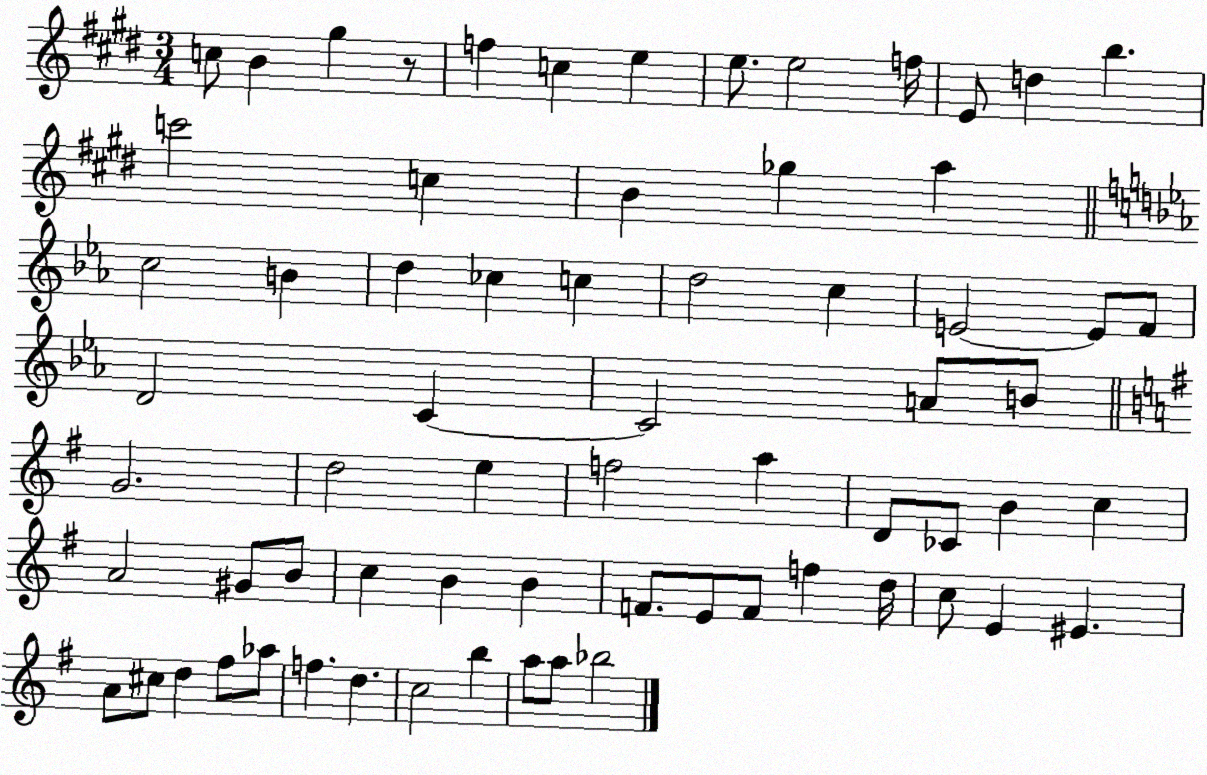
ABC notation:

X:1
T:
M:3/4
L:1/8
K:E
=c B2 g2 z | =f2 =c2 e2 | e3/2 e4 =f/2 | E =d2 b3 |
=c'4 =c2 | B2 _g2 a2 ||
K:Cm
c4 =B2 | d2 _c2 =c2 | d4 c2 | =E4- =E F |
D4 C2- | C4 =A =B ||
K:G
G6 | d4 e2 | =f4 a2 | D _C B2 =c2 |
A4 ^G B | c2 B2 B2 | =F3/2 E =F =f2 d/2 | c E2 ^E3 |
A ^c d2 f _a | =f3 d3 | c4 b2 | a a _b4 |]